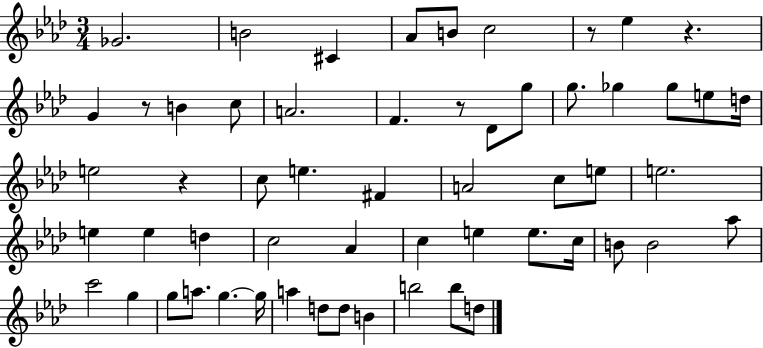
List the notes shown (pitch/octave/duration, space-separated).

Gb4/h. B4/h C#4/q Ab4/e B4/e C5/h R/e Eb5/q R/q. G4/q R/e B4/q C5/e A4/h. F4/q. R/e Db4/e G5/e G5/e. Gb5/q Gb5/e E5/e D5/s E5/h R/q C5/e E5/q. F#4/q A4/h C5/e E5/e E5/h. E5/q E5/q D5/q C5/h Ab4/q C5/q E5/q E5/e. C5/s B4/e B4/h Ab5/e C6/h G5/q G5/e A5/e. G5/q. G5/s A5/q D5/e D5/e B4/q B5/h B5/e D5/e